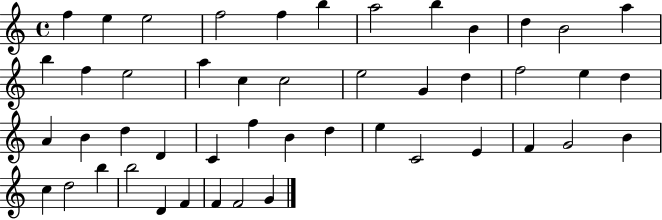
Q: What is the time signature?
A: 4/4